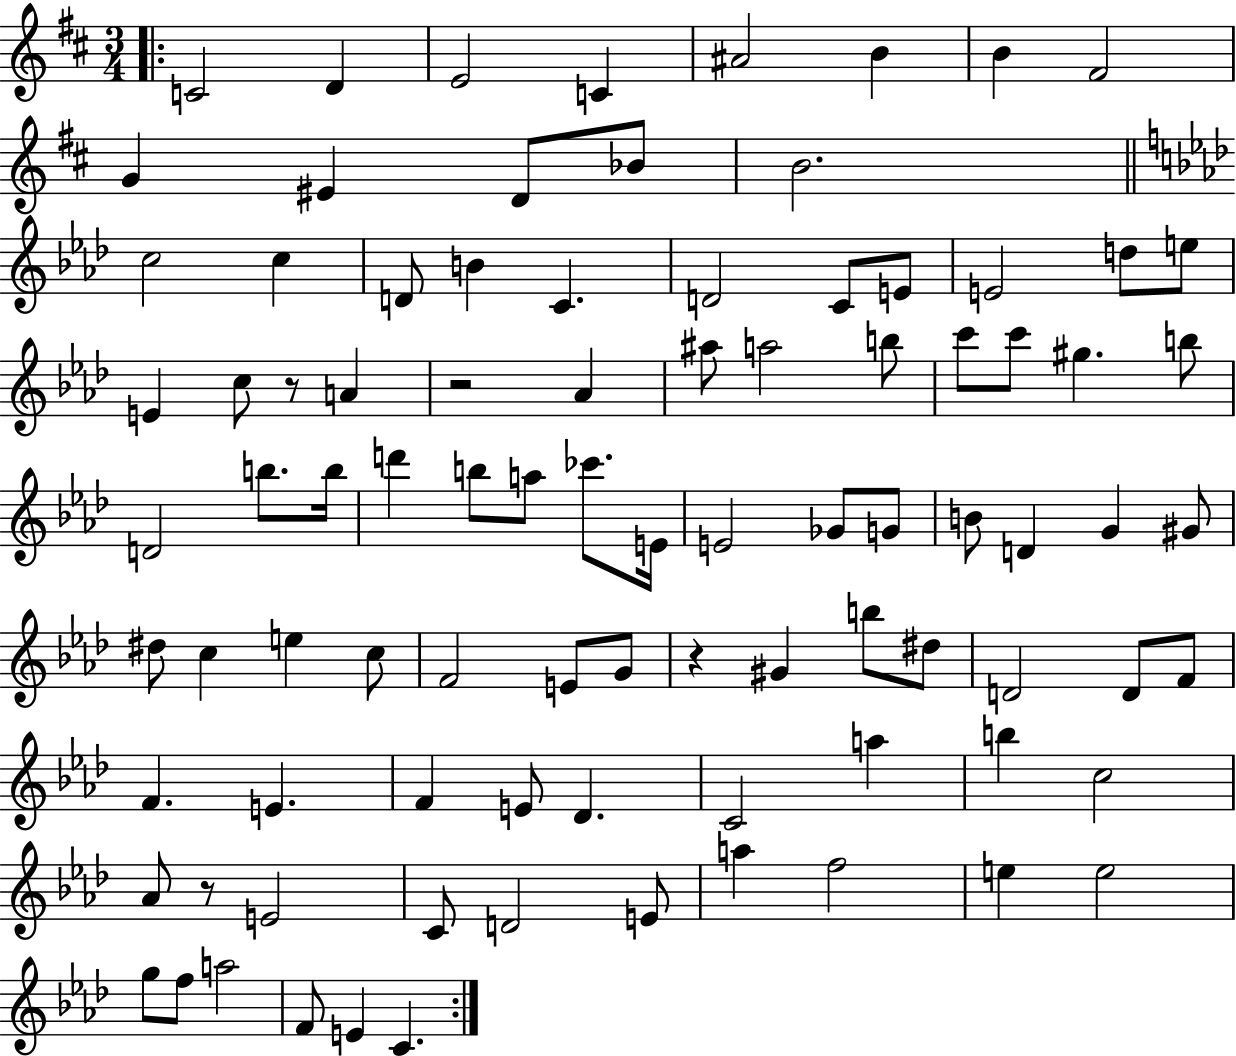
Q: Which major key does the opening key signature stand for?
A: D major